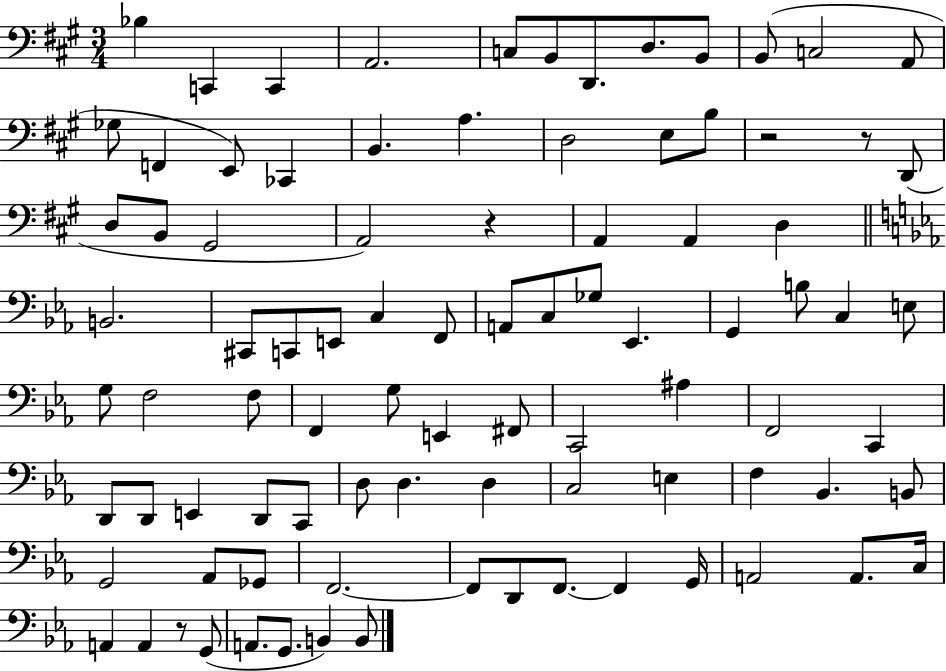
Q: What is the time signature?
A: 3/4